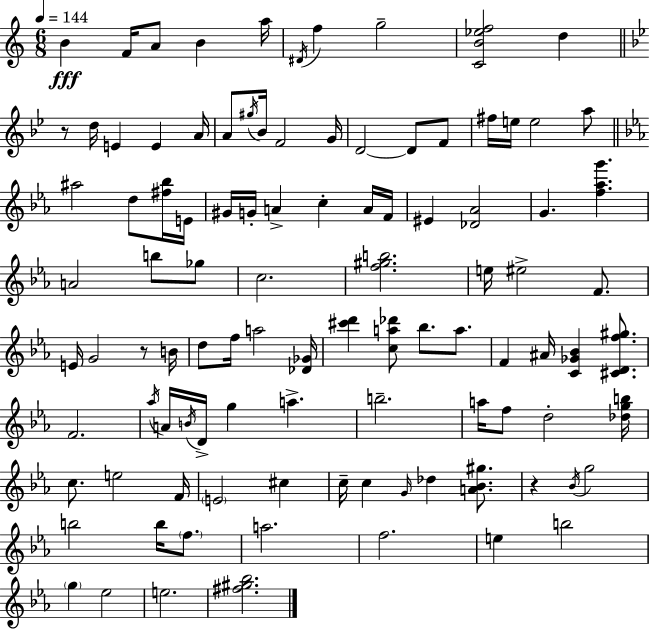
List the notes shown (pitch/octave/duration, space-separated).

B4/q F4/s A4/e B4/q A5/s {D#4/s} F5/q G5/h [C4,B4,Eb5,F5]/h D5/q R/e D5/s E4/q E4/q A4/s A4/e {G#5/s} Bb4/s F4/h G4/s D4/h D4/e F4/e F#5/s E5/s E5/h A5/e A#5/h D5/e [F#5,Bb5]/s E4/s G#4/s G4/s A4/q C5/q A4/s F4/s E#4/q [Db4,Ab4]/h G4/q. [F5,Ab5,G6]/q. A4/h B5/e Gb5/e C5/h. [F5,G#5,B5]/h. E5/s E#5/h F4/e. E4/s G4/h R/e B4/s D5/e F5/s A5/h [Db4,Gb4]/s [C#6,D6]/q [C5,A5,Db6]/e Bb5/e. A5/e. F4/q A#4/s [C4,Gb4,Bb4]/q [C#4,D4,F5,G#5]/e. F4/h. {Ab5/s} A4/s {B4/s} D4/s G5/q A5/q. B5/h. A5/s F5/e D5/h [Db5,G5,B5]/s C5/e. E5/h F4/s E4/h C#5/q C5/s C5/q {G4/s} Db5/q [A4,Bb4,G#5]/e. R/q {Bb4/s} G5/h B5/h B5/s F5/e. A5/h. F5/h. E5/q B5/h G5/q Eb5/h E5/h. [F#5,G#5,Bb5]/h.